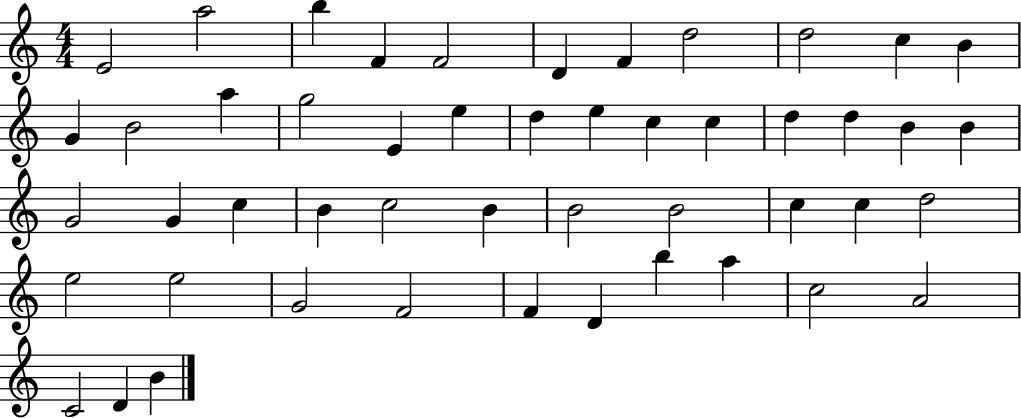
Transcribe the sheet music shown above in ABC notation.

X:1
T:
M:4/4
L:1/8
K:C
E4 a4 | b2 F2 F4 | D2 F2 d4 | d4 c2 B2 |
G2 B4 a2 | g4 E2 e2 | d2 e2 c2 c2 | d2 d2 B2 B2 |
G4 G2 c2 | B2 c4 B2 | B4 B4 | c2 c2 d4 |
e4 e4 | G4 F4 | F2 D2 b2 a2 | c4 A4 |
C4 D2 B2 |]